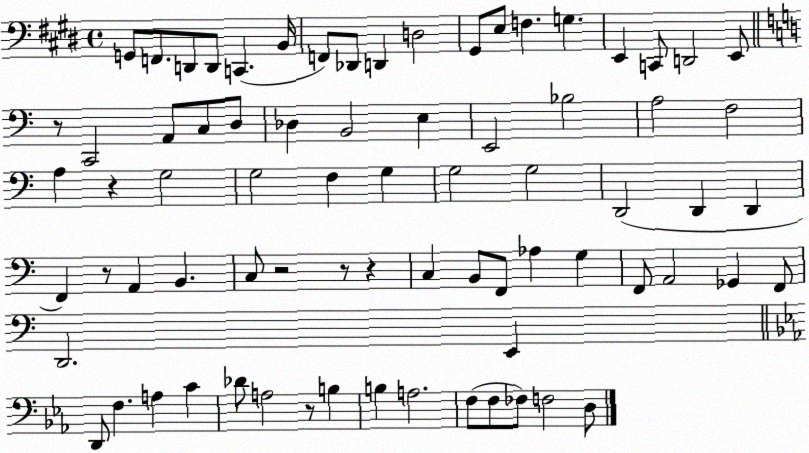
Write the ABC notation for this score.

X:1
T:
M:C
L:1/8
K:E clef=bass
=G,, =F,,3/2 =D,, =D,, (=C,,3 B,,/2 | =F,,) _D,, =D,,2 =D,4 | G,, E, =F,3 =G,3 | E,,2 =C,, =D,,4 E,, ||
K:Am clef=bass
z C,,4 A,, C, D, | _D,2 B,,4 E,2 | E,,4 _B,4 | A,4 F,4 |
A,2 z2 G,4 | G,4 F,2 G,2 | G,4 G,4 | (D,,4 D,,2 D,,2 |
F,,2) z A,,2 B,,3 | C, z4 z z2 | C,2 B,, F,, _A,2 G,2 | F,, A,,4 _G,,2 F,, |
D,,6 E,,2 ||
K:Eb clef=bass
D,, F,3 =A,2 C2 | _D =A,4 z =B,2 | =B,2 =A,6 | (F, F, _F,) =F,4 D, |]